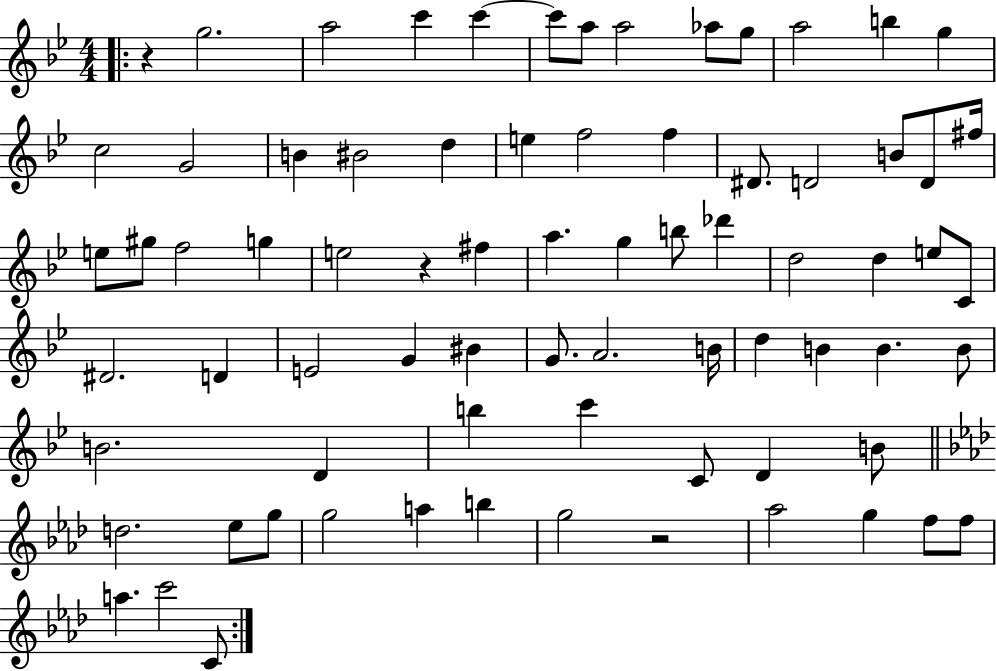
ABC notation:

X:1
T:
M:4/4
L:1/8
K:Bb
|: z2 g6 | a4 c'2 c'2- | c' a a4 _a g | a4 =b2 g2 |
c4 G4 | =B2 ^B4 d2 | =e2 f4 f2 | ^D3/2 =D4 =B =D ^f/2 |
=e ^g f4 =g2 | =e4 z2 ^f2 | a3 g2 =b _d'2 | d4 d2 =e C |
^D6 =D2 | =E4 G2 ^B2 | G3/2 A6 =B/2 | d2 =B2 =B3 =B |
=B6 D2 | =b2 c'2 C D2 =B ||
K:Ab
=d6 e g | g4 =a2 =b2 | g4 z4 | a4 g2 f f |
=a3 c'4 C :|